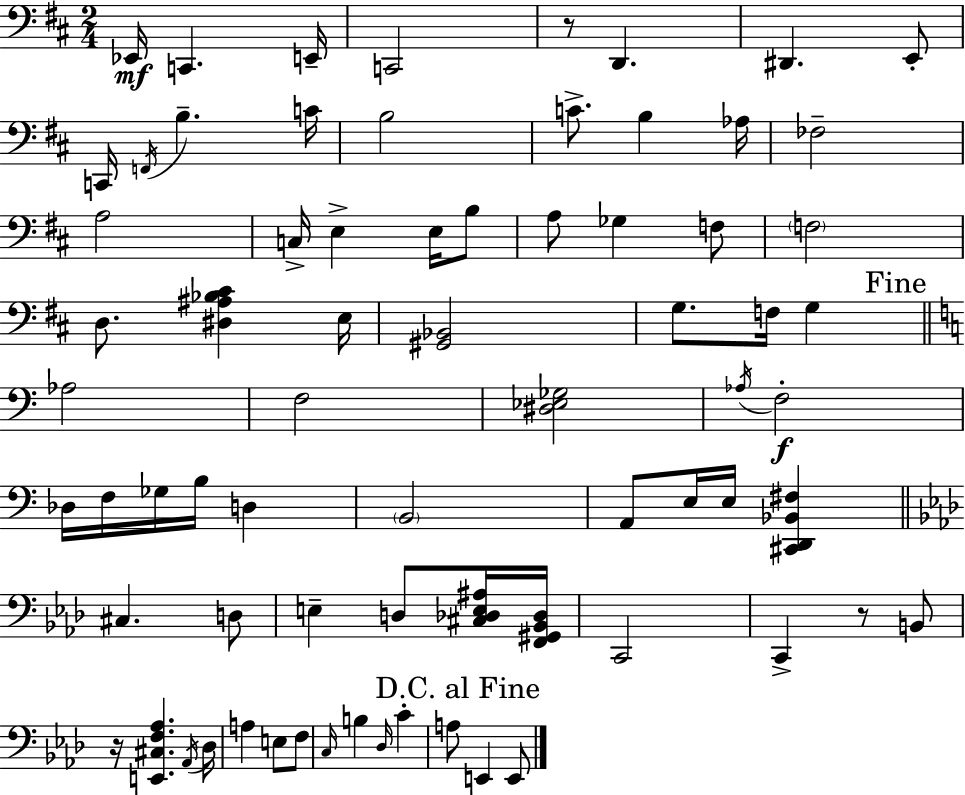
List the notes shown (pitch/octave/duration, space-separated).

Eb2/s C2/q. E2/s C2/h R/e D2/q. D#2/q. E2/e C2/s {F2/s} B3/q. C4/s B3/h C4/e. B3/q Ab3/s Fb3/h A3/h C3/s E3/q E3/s B3/e A3/e Gb3/q F3/e F3/h D3/e. [D#3,A#3,Bb3,C#4]/q E3/s [G#2,Bb2]/h G3/e. F3/s G3/q Ab3/h F3/h [D#3,Eb3,Gb3]/h {Ab3/s} F3/h Db3/s F3/s Gb3/s B3/s D3/q B2/h A2/e E3/s E3/s [C#2,D2,Bb2,F#3]/q C#3/q. D3/e E3/q D3/e [C#3,Db3,E3,A#3]/s [F2,G#2,Bb2,Db3]/s C2/h C2/q R/e B2/e R/s [E2,C#3,F3,Ab3]/q. {Ab2/s} Db3/s A3/q E3/e F3/e {C3/s} B3/q {Db3/s} C4/q A3/e E2/q E2/e